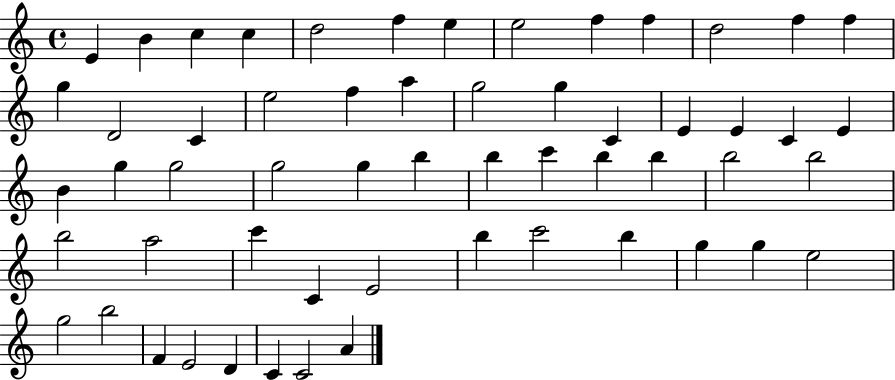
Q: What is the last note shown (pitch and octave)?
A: A4